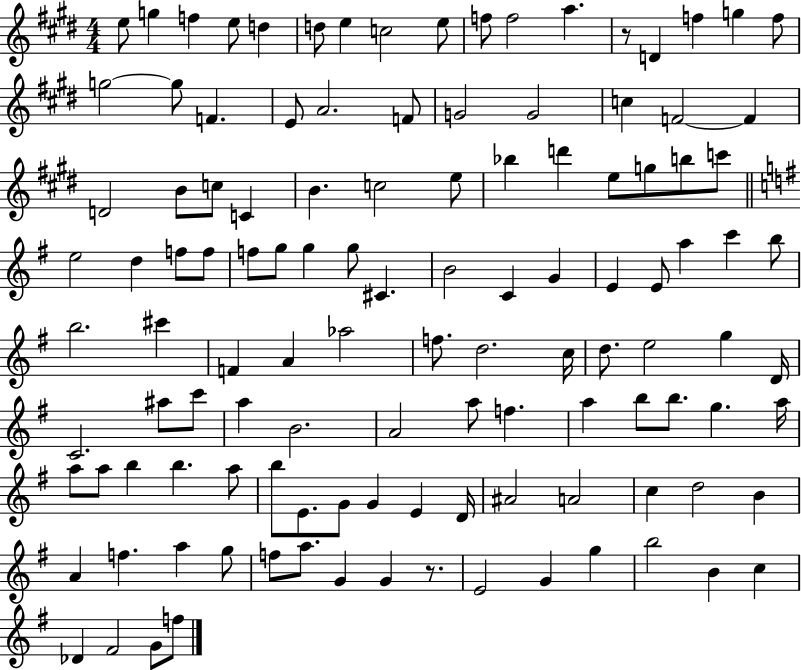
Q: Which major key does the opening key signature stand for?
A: E major